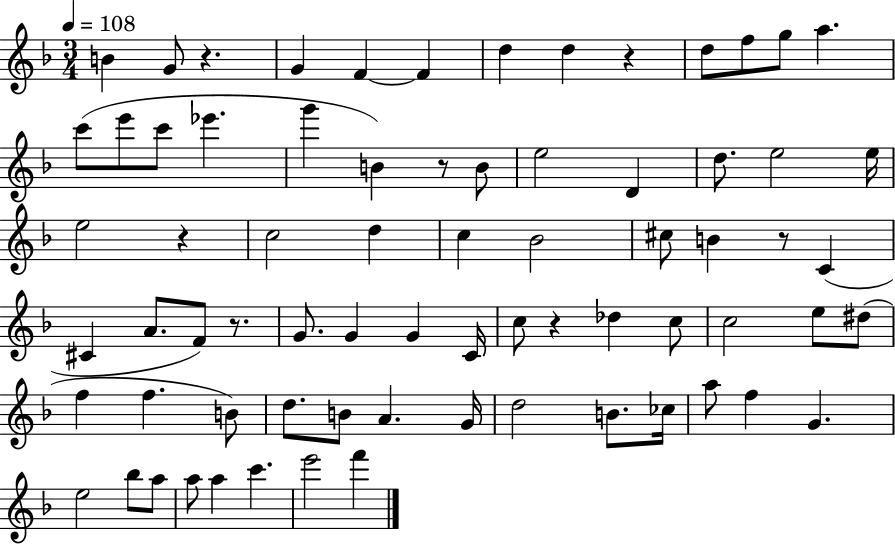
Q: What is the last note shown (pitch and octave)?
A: F6